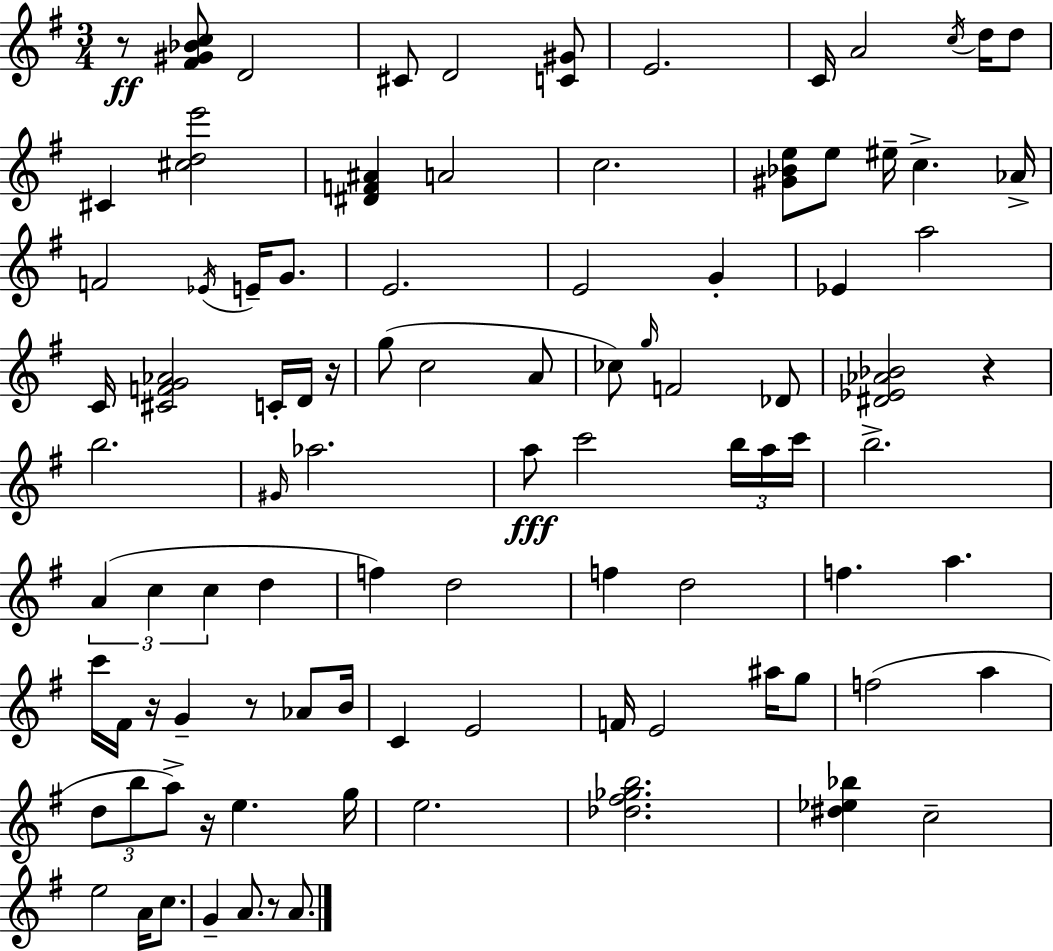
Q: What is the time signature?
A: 3/4